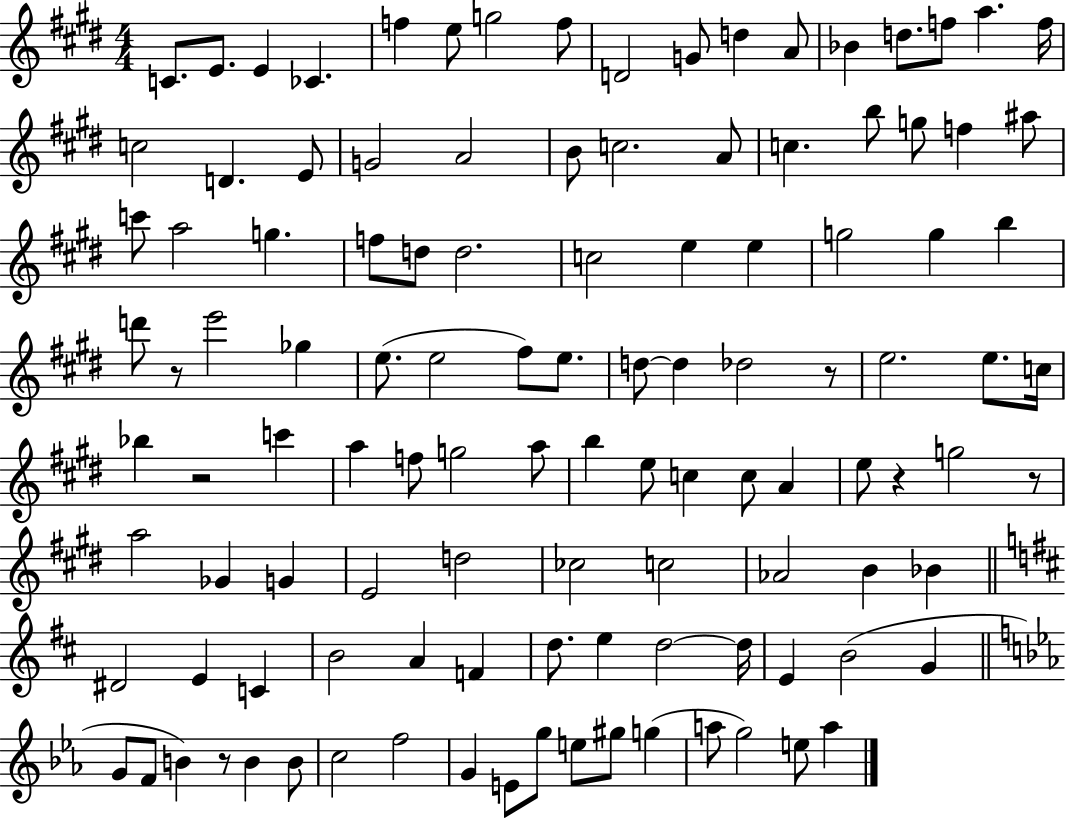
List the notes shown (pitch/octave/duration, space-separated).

C4/e. E4/e. E4/q Cb4/q. F5/q E5/e G5/h F5/e D4/h G4/e D5/q A4/e Bb4/q D5/e. F5/e A5/q. F5/s C5/h D4/q. E4/e G4/h A4/h B4/e C5/h. A4/e C5/q. B5/e G5/e F5/q A#5/e C6/e A5/h G5/q. F5/e D5/e D5/h. C5/h E5/q E5/q G5/h G5/q B5/q D6/e R/e E6/h Gb5/q E5/e. E5/h F#5/e E5/e. D5/e D5/q Db5/h R/e E5/h. E5/e. C5/s Bb5/q R/h C6/q A5/q F5/e G5/h A5/e B5/q E5/e C5/q C5/e A4/q E5/e R/q G5/h R/e A5/h Gb4/q G4/q E4/h D5/h Cb5/h C5/h Ab4/h B4/q Bb4/q D#4/h E4/q C4/q B4/h A4/q F4/q D5/e. E5/q D5/h D5/s E4/q B4/h G4/q G4/e F4/e B4/q R/e B4/q B4/e C5/h F5/h G4/q E4/e G5/e E5/e G#5/e G5/q A5/e G5/h E5/e A5/q